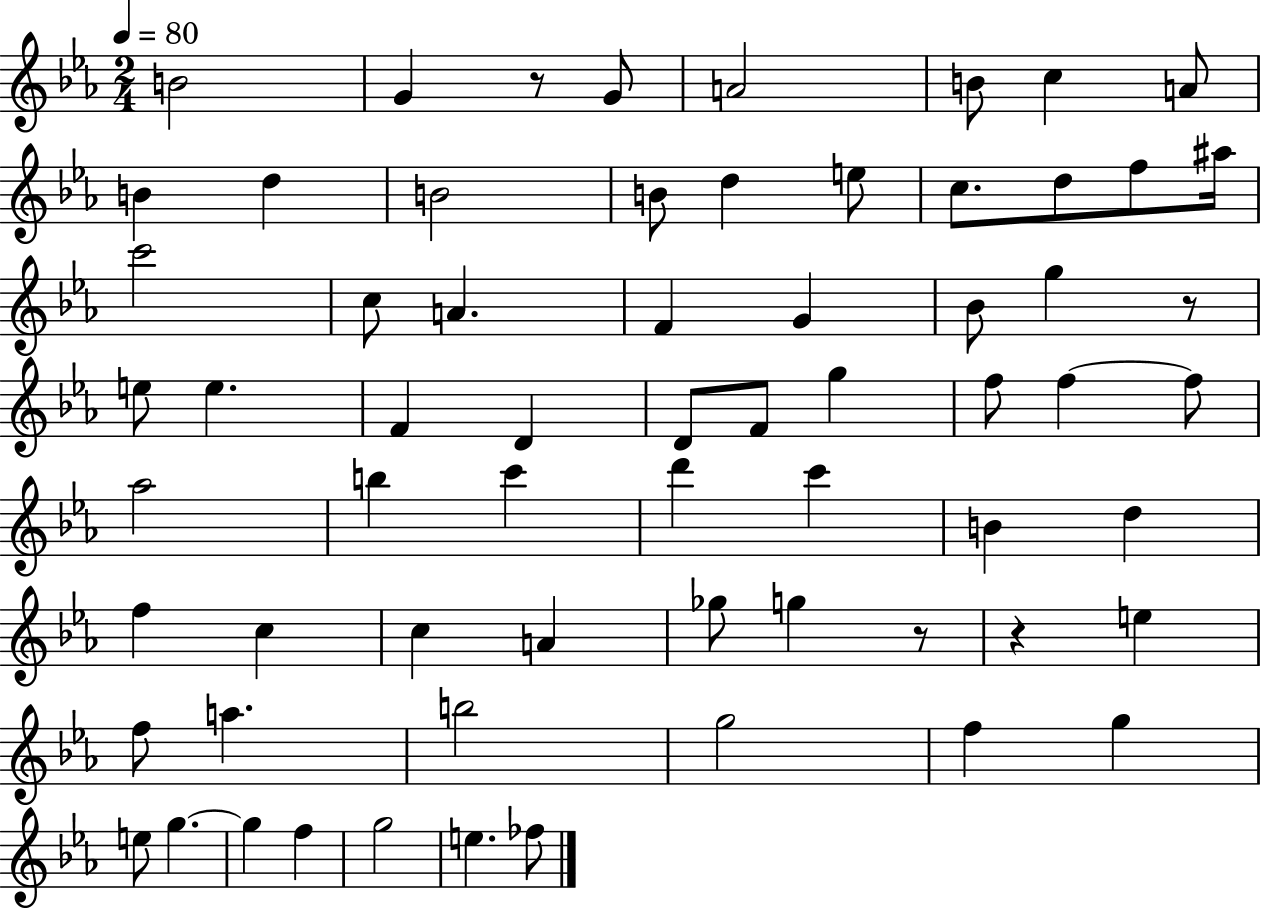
X:1
T:
M:2/4
L:1/8
Q:1/4=80
K:Eb
=B4 | G2 z G | =A4 | =B c2 =A |
=B2 d2 | =B4 | =B d2 =e | c3/2 d f ^a/2 |
c'4 | c =A3 | F2 G2 | B g2 z |
=e =e3 | F2 D2 | D F g2 | f f2- f |
a4 | =b2 c'2 | d'2 c'2 | =B2 d2 |
f2 c2 | c2 =A2 | _g =g2 z | z2 =e2 |
f =a3 | =b4 | g4 | f2 g2 |
=e g3- | g2 f2 | g4 | =e3 _f |]